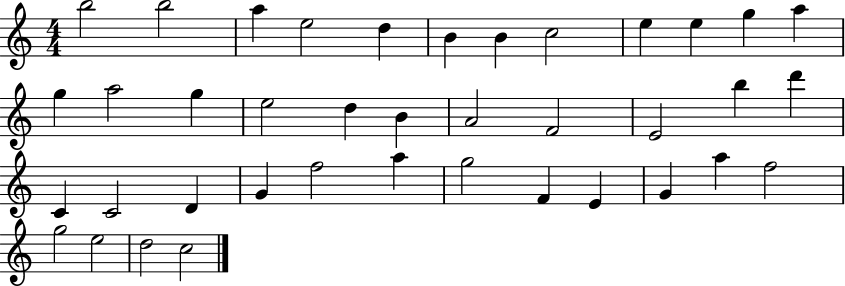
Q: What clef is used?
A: treble